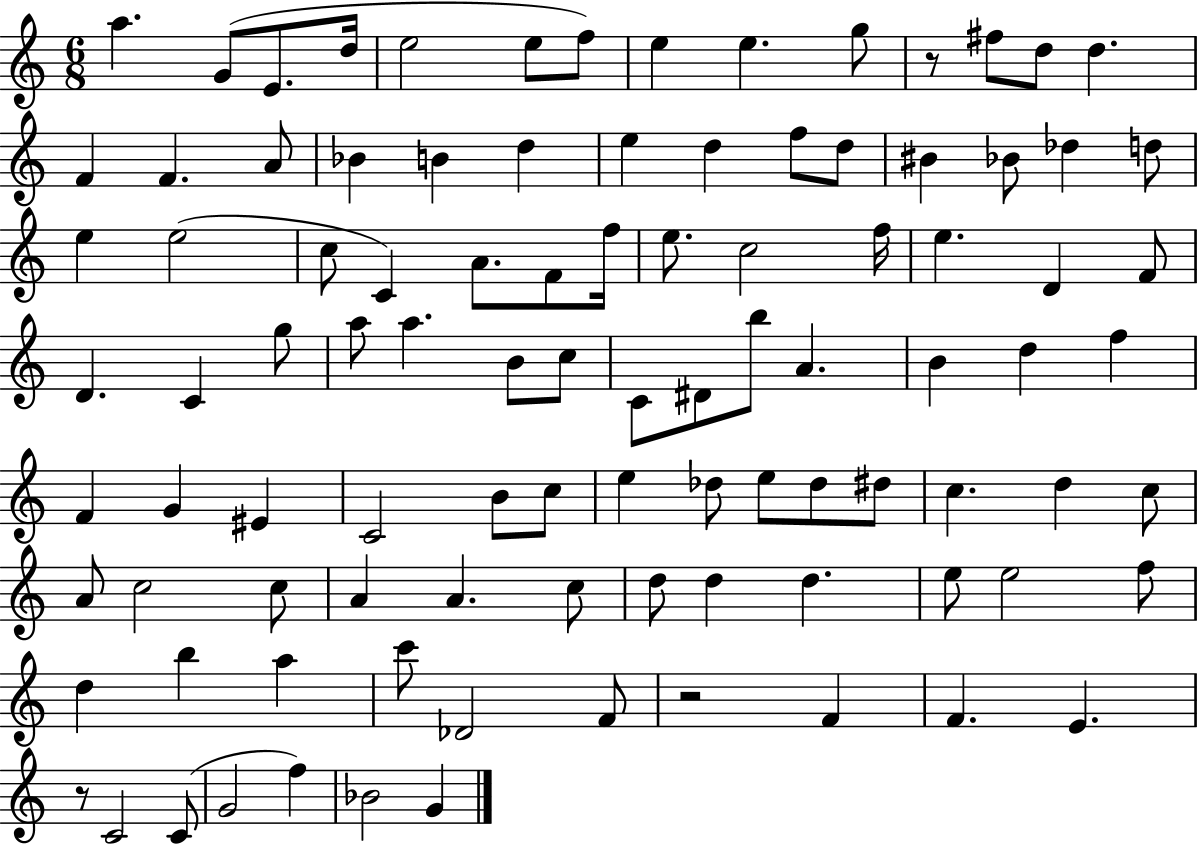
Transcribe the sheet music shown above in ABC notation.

X:1
T:
M:6/8
L:1/8
K:C
a3 (G E3/2 d/2 | e4 e f) | e2 e3 g | z ^f d d3 |
F2 F3 A | _B2 =B2 d2 | e2 d2 f d | ^B2 _B _d2 =d |
e2 (e4 | c C2) A3/2 F f/2 | e3/2 c4 f/2 | e3 D2 F |
D3 C2 g | a a3 B c | C ^D b A3 | B2 d2 f2 |
F2 G2 ^E2 | C4 B c | e2 _d e _d ^d | c3 d2 c |
A c4 c | A2 A3 c | d d2 d3 | e e4 f |
d2 b2 a2 | c' _D4 F | z4 F2 | F3 E3 |
z C4 (C | G4 f2) | _B4 G2 |]